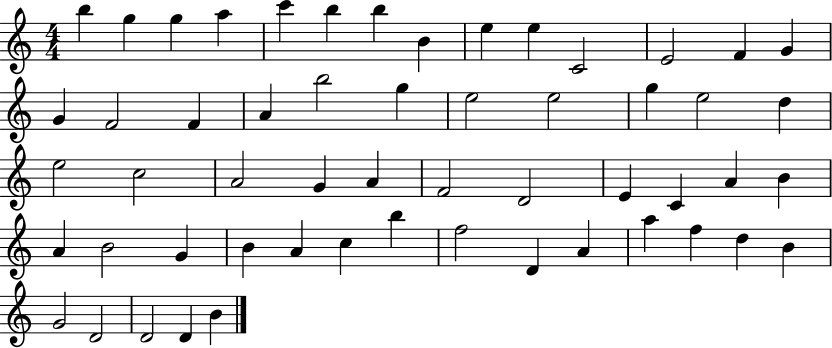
{
  \clef treble
  \numericTimeSignature
  \time 4/4
  \key c \major
  b''4 g''4 g''4 a''4 | c'''4 b''4 b''4 b'4 | e''4 e''4 c'2 | e'2 f'4 g'4 | \break g'4 f'2 f'4 | a'4 b''2 g''4 | e''2 e''2 | g''4 e''2 d''4 | \break e''2 c''2 | a'2 g'4 a'4 | f'2 d'2 | e'4 c'4 a'4 b'4 | \break a'4 b'2 g'4 | b'4 a'4 c''4 b''4 | f''2 d'4 a'4 | a''4 f''4 d''4 b'4 | \break g'2 d'2 | d'2 d'4 b'4 | \bar "|."
}